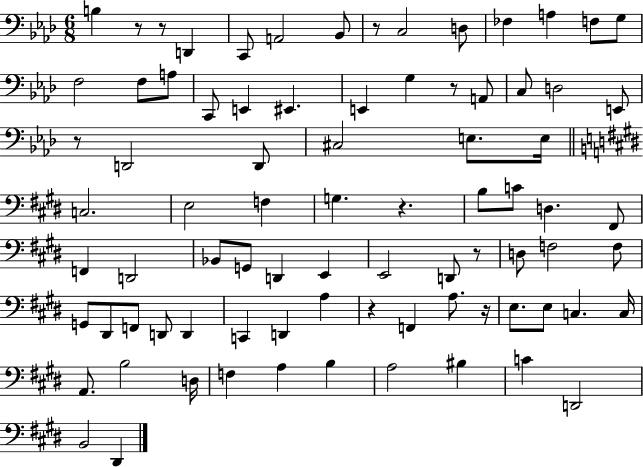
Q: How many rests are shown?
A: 9